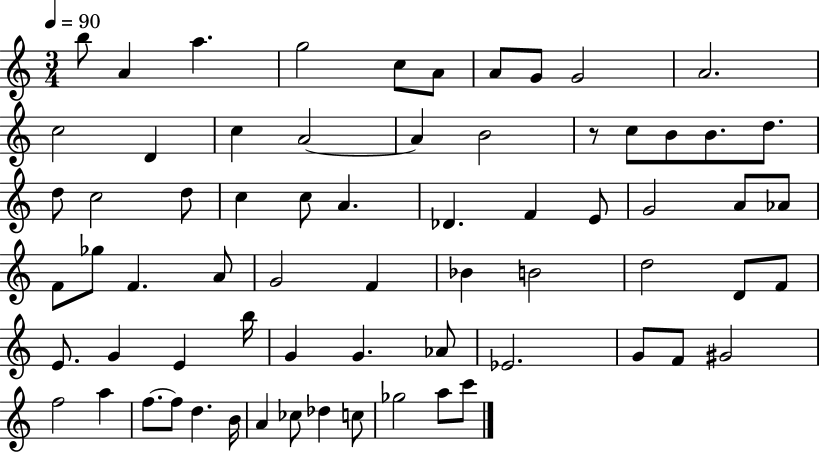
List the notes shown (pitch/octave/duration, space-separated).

B5/e A4/q A5/q. G5/h C5/e A4/e A4/e G4/e G4/h A4/h. C5/h D4/q C5/q A4/h A4/q B4/h R/e C5/e B4/e B4/e. D5/e. D5/e C5/h D5/e C5/q C5/e A4/q. Db4/q. F4/q E4/e G4/h A4/e Ab4/e F4/e Gb5/e F4/q. A4/e G4/h F4/q Bb4/q B4/h D5/h D4/e F4/e E4/e. G4/q E4/q B5/s G4/q G4/q. Ab4/e Eb4/h. G4/e F4/e G#4/h F5/h A5/q F5/e. F5/e D5/q. B4/s A4/q Cb5/e Db5/q C5/e Gb5/h A5/e C6/e